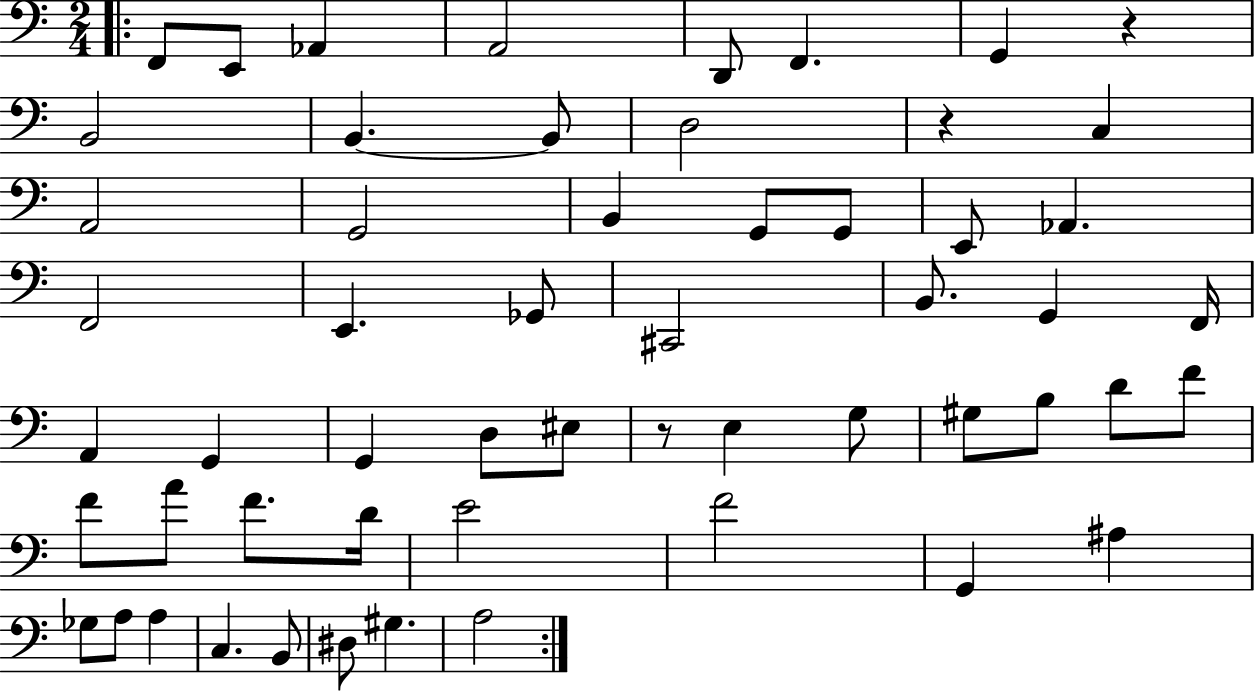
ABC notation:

X:1
T:
M:2/4
L:1/8
K:C clef=bass
|: F,, E,, _A,,2 | A,,4 | D,, F,,3 | G,,2 z2 |
B,,4 | B,,3- B,, | D,4 | z2 C,2 |
A,,4 | G,,4 | B,,2 G,, G,, | E,, _A,,3 |
F,,4 | E,,3 _G,, | ^C,,4 | B,,3/2 G,,2 F,,/2 |
A,,2 G,,2 | G,,2 D, ^E, | z E,2 G, | ^G, B, D F |
F A F3/2 D/2 | E4 | F4 | G,,2 ^A,2 |
_G, A, A,2 | C,3 B,, | ^D, ^G,3 | A,4 :|